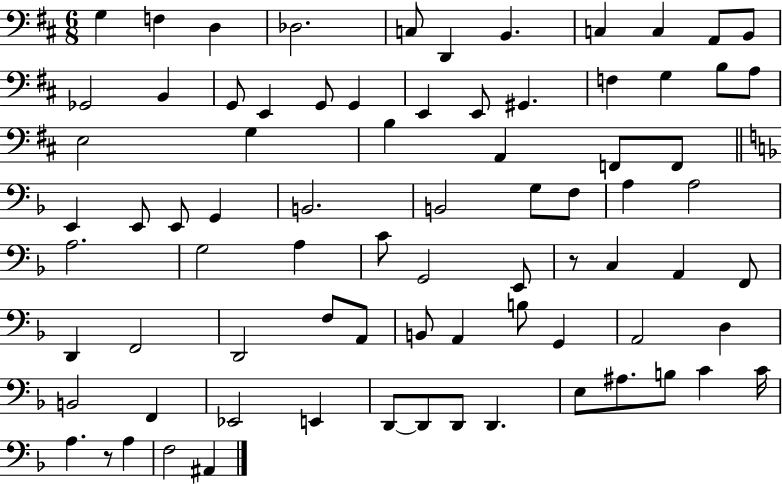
G3/q F3/q D3/q Db3/h. C3/e D2/q B2/q. C3/q C3/q A2/e B2/e Gb2/h B2/q G2/e E2/q G2/e G2/q E2/q E2/e G#2/q. F3/q G3/q B3/e A3/e E3/h G3/q B3/q A2/q F2/e F2/e E2/q E2/e E2/e G2/q B2/h. B2/h G3/e F3/e A3/q A3/h A3/h. G3/h A3/q C4/e G2/h E2/e R/e C3/q A2/q F2/e D2/q F2/h D2/h F3/e A2/e B2/e A2/q B3/e G2/q A2/h D3/q B2/h F2/q Eb2/h E2/q D2/e D2/e D2/e D2/q. E3/e A#3/e. B3/e C4/q C4/s A3/q. R/e A3/q F3/h A#2/q